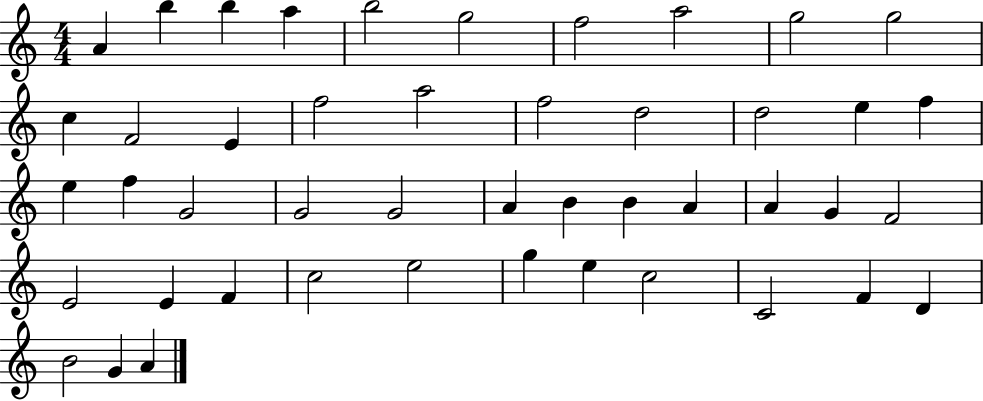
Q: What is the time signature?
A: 4/4